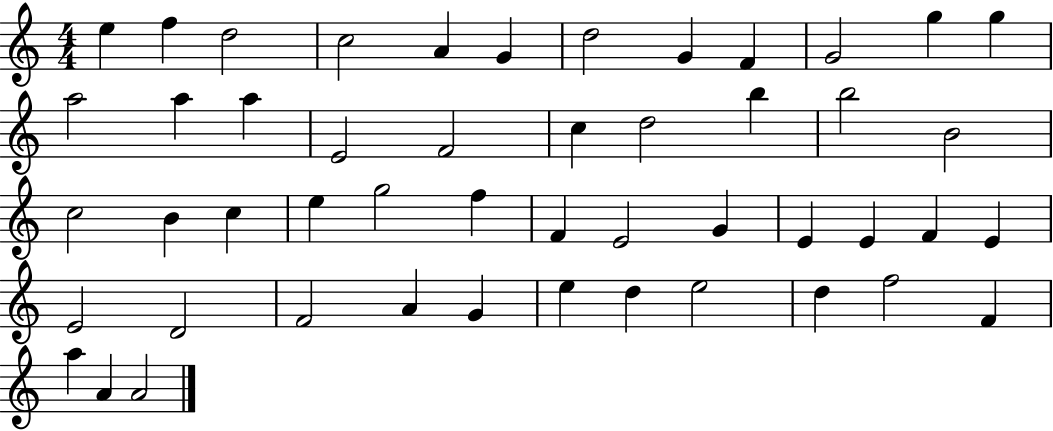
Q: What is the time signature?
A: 4/4